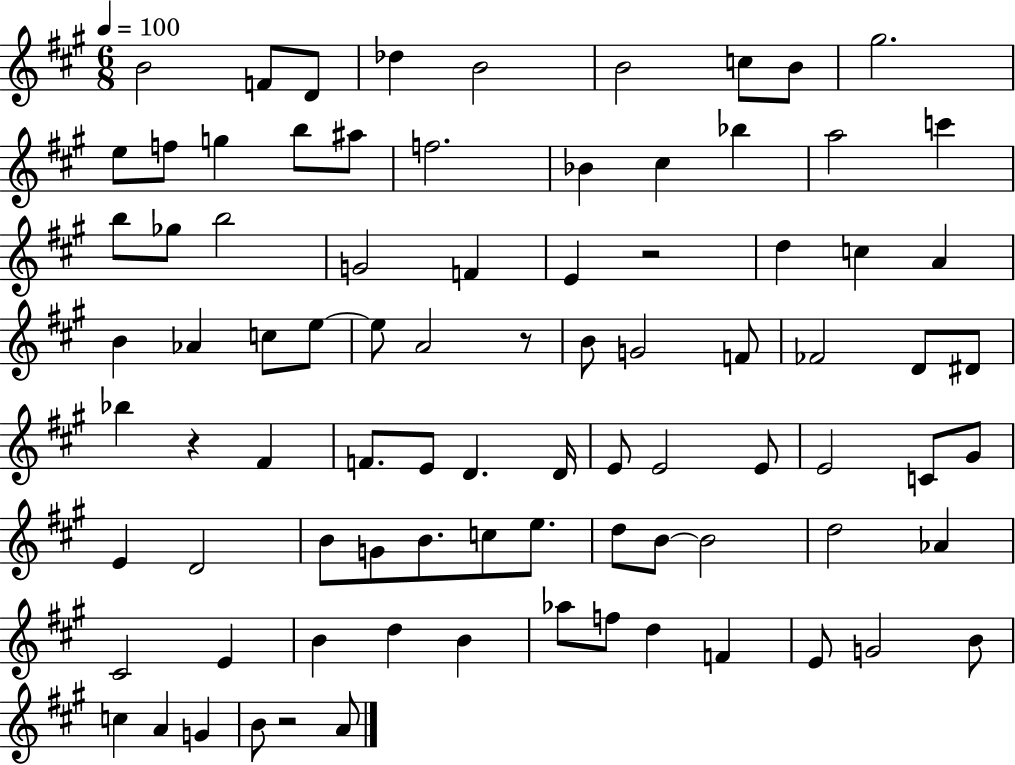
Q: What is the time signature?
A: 6/8